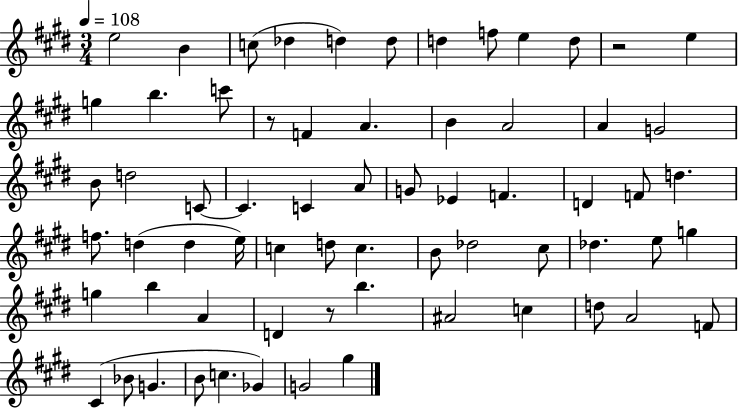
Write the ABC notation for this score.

X:1
T:
M:3/4
L:1/8
Q:1/4=108
K:E
e4 B2 | (=c _d2 =d2) =d | =d2 =f e2 =d | z4 e2 |
=g2 b3 =c' | z =F2 A3 | B2 A4 | A2 =G4 |
B =d4 =C- | =C3 =C2 A | =G _E2 =F3 | =D2 =F =d3 |
=f3/2 (=d2 =d2 e/2) | =c2 =d =c3 | B _d4 c | _d3 e =g2 |
=g2 b2 A2 | =D2 z b3 | ^A4 =c2 | =d A4 =F |
(C2 _B =G3 | B =c3 _G2) | =G4 ^g2 |]